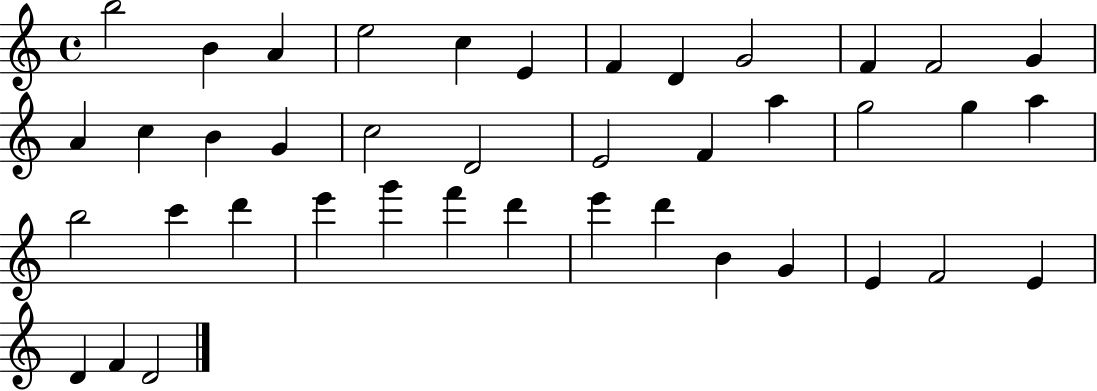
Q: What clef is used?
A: treble